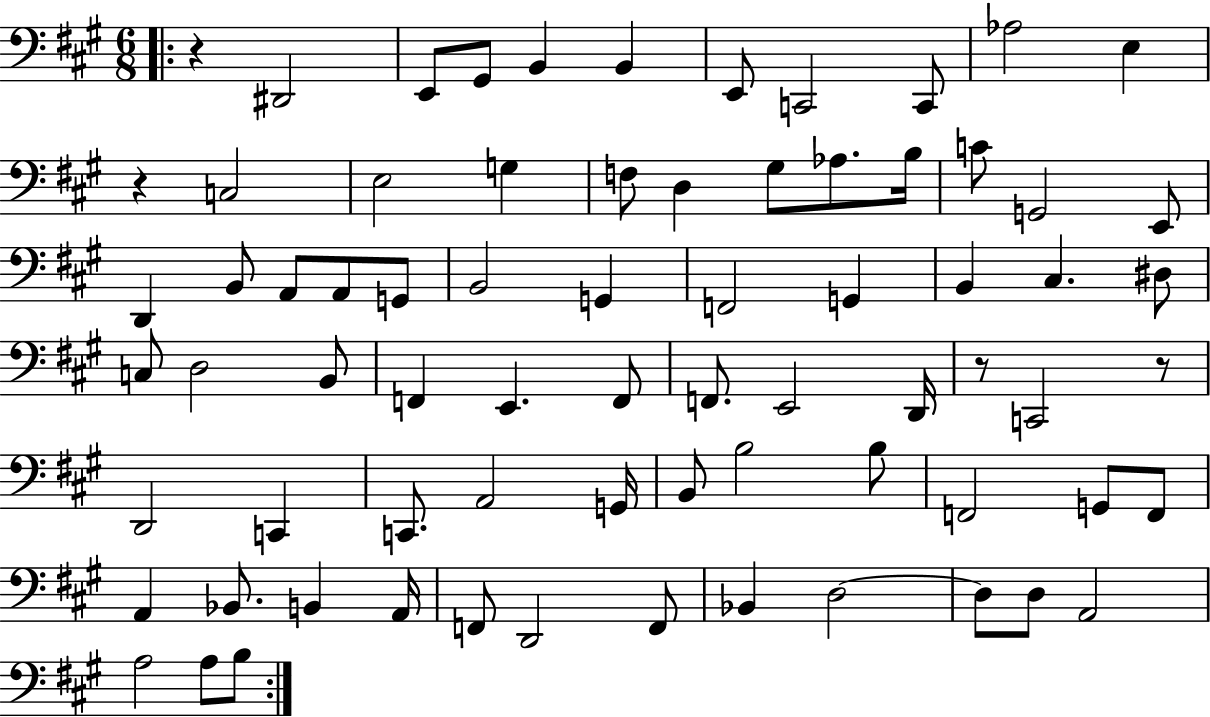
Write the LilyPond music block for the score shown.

{
  \clef bass
  \numericTimeSignature
  \time 6/8
  \key a \major
  \repeat volta 2 { \bar ".|:" r4 dis,2 | e,8 gis,8 b,4 b,4 | e,8 c,2 c,8 | aes2 e4 | \break r4 c2 | e2 g4 | f8 d4 gis8 aes8. b16 | c'8 g,2 e,8 | \break d,4 b,8 a,8 a,8 g,8 | b,2 g,4 | f,2 g,4 | b,4 cis4. dis8 | \break c8 d2 b,8 | f,4 e,4. f,8 | f,8. e,2 d,16 | r8 c,2 r8 | \break d,2 c,4 | c,8. a,2 g,16 | b,8 b2 b8 | f,2 g,8 f,8 | \break a,4 bes,8. b,4 a,16 | f,8 d,2 f,8 | bes,4 d2~ | d8 d8 a,2 | \break a2 a8 b8 | }
}